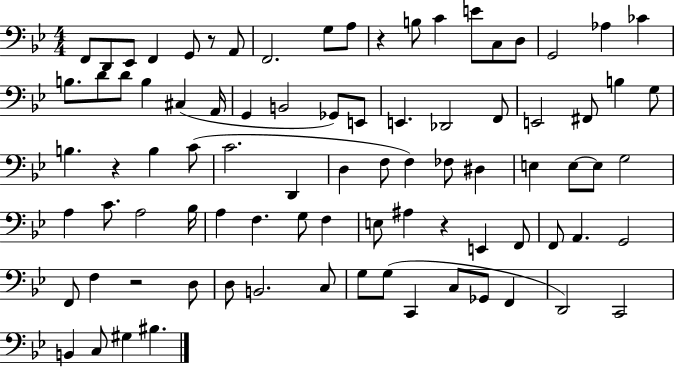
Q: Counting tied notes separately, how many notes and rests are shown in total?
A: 86